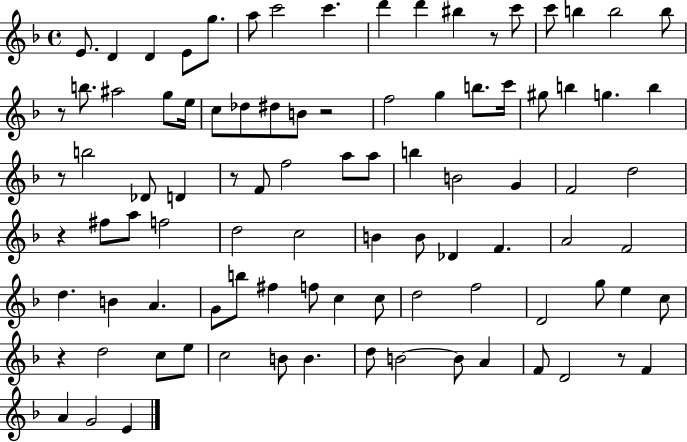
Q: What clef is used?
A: treble